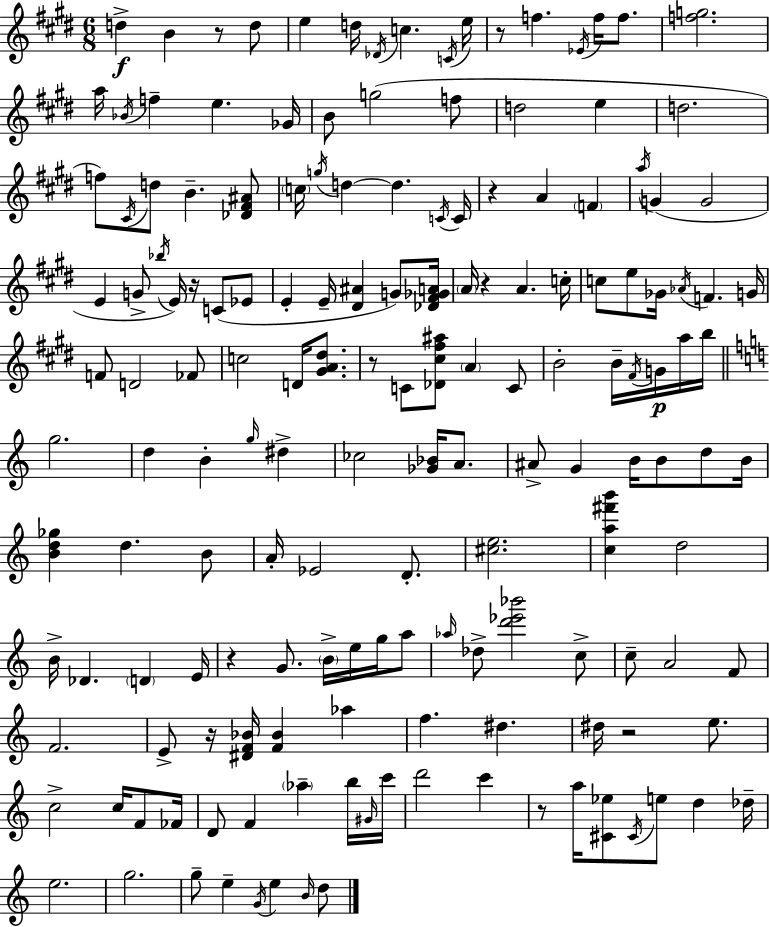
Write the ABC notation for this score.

X:1
T:
M:6/8
L:1/8
K:E
!f!!accent!=d2 B2 z =d | e2 =d/2 {/_D/2} =c3 {/=C/2} e/2 | z =f3 {/_E/2} =f/2 =f3/2 | [=f=g]6 |
a/2 {/_B/2} !tenuto!=f2 e3 _G/2 | B (=g4 =f | =d4 e2 | =d6 |
=f) {/C/2} =d !tenuto!B3 [_D^F^A] | =c/2 {/=g/2} =d2- =d3 {/=C/2} =C/2 | z2 A2 =F2 | {/a/2} (=G2 =G4 |
E2 !accent!=G {/_b/2} E/2) z/2 (=C _E | .E2 !tenuto!E/2 [D^A]2 =G) [_DF_G=A]/2 | A/2 z2 A3 .=c/2 | =c e _G/2 {/_A/2} =F3 =G/2 |
=F =D4 _F | =c4 =D/2 [GA^d]3/2 | z =C [_D^cf^a] =A2 =C | .B4 !tenuto!B/2 {/F/2} !p!=G/2 a/2 b/2 ||
K:C
g6 | d2 .B2 {g/2} !accent!^d2 | _c4 [_G_B]/2 A3/2 | !accent!^A G2 B/2 B d B/2 |
[Bd_g]2 d3 B | .A/2 _E4 .D3/2 | [^ce]6 | [ca^f'b']2 d4 |
!accent!B/2 _D3 =D2 E/2 | z2 G3/2 !accent!B/2 e/2 g/2 a | {_a/2} !accent!_d [=d'_e'_b']4 !accent!c | !tenuto!c A4 F |
F6 | !accent!E z/2 [^DF_B]/2 [F_B]2 _a2 | f3 ^d3 | ^d/2 z4 e3/2 |
!accent!c4 c/2 F _F/2 | D F2 !tenuto!_a2 b/2 {^G/2} c'/2 | d'4 c'2 | z a/2 [^C_e] {/^C/2} =e d2 !tenuto!_d/2 |
e6 | g6 | !tenuto!g !tenuto!e2 {/G/2} e2 {B/2} d |]